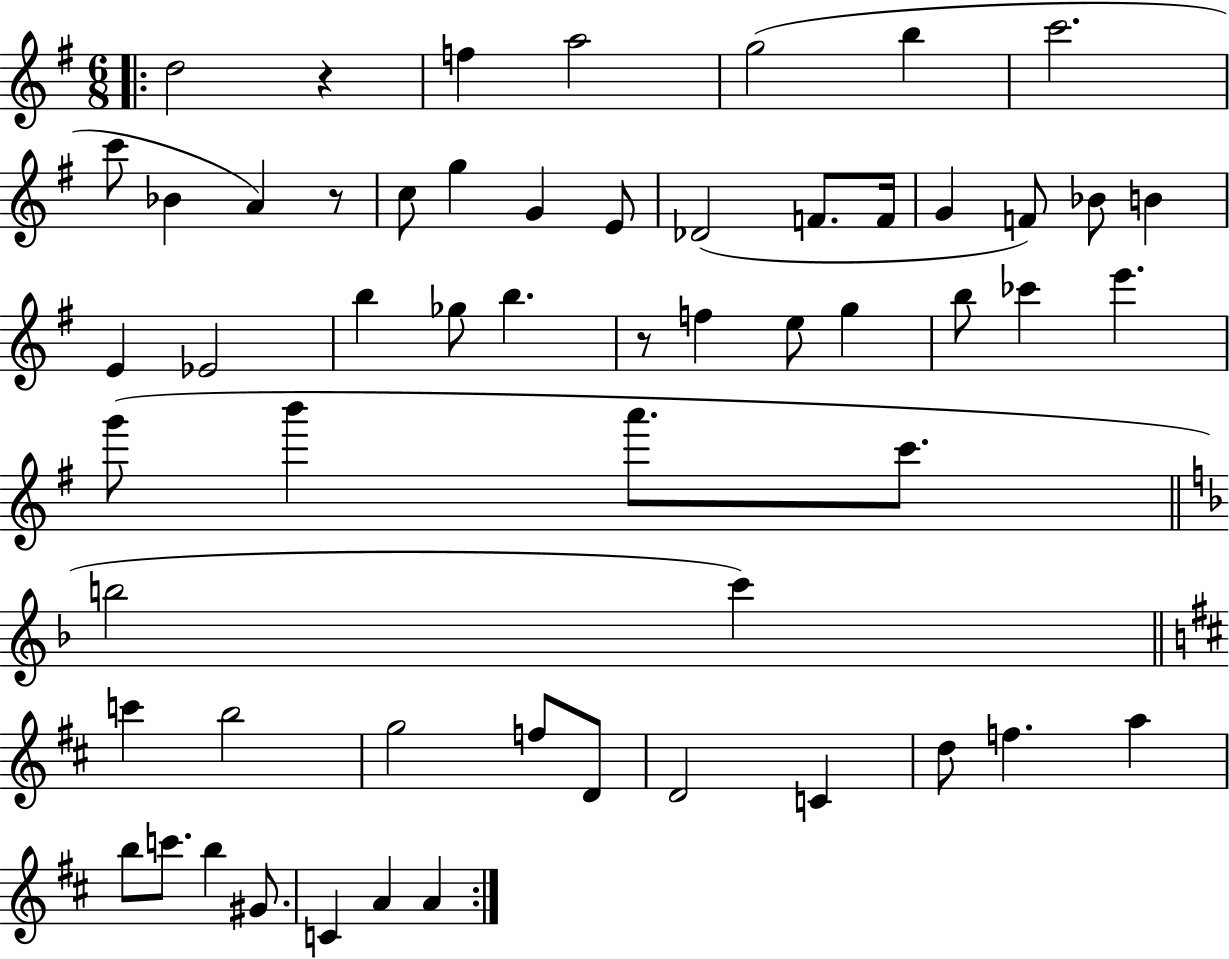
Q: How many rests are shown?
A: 3